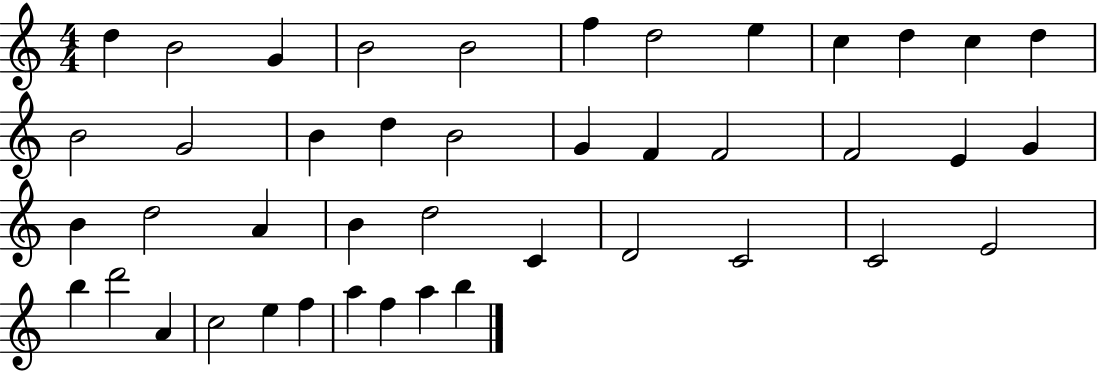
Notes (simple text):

D5/q B4/h G4/q B4/h B4/h F5/q D5/h E5/q C5/q D5/q C5/q D5/q B4/h G4/h B4/q D5/q B4/h G4/q F4/q F4/h F4/h E4/q G4/q B4/q D5/h A4/q B4/q D5/h C4/q D4/h C4/h C4/h E4/h B5/q D6/h A4/q C5/h E5/q F5/q A5/q F5/q A5/q B5/q